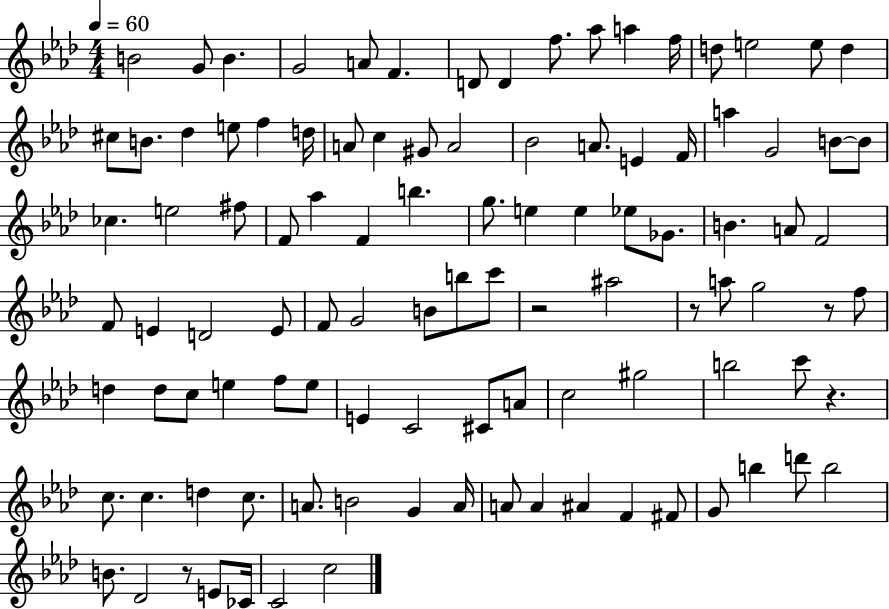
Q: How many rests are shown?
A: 5